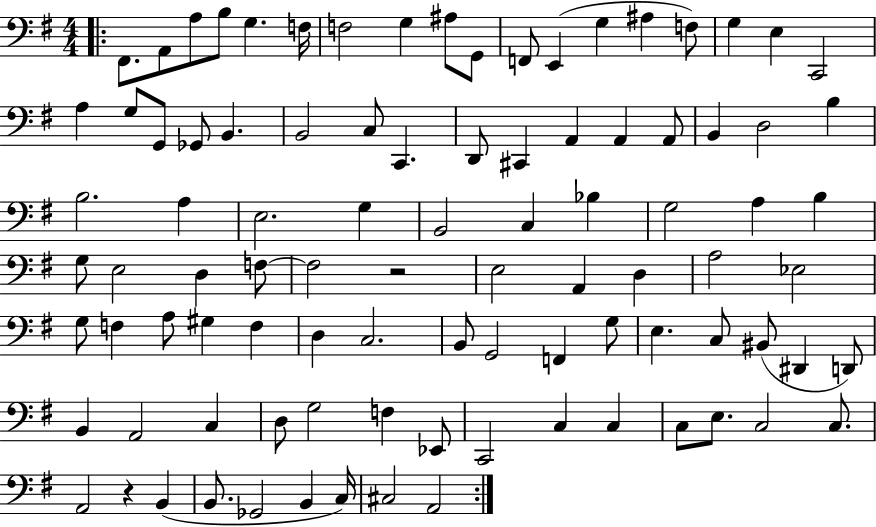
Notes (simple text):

F#2/e. A2/e A3/e B3/e G3/q. F3/s F3/h G3/q A#3/e G2/e F2/e E2/q G3/q A#3/q F3/e G3/q E3/q C2/h A3/q G3/e G2/e Gb2/e B2/q. B2/h C3/e C2/q. D2/e C#2/q A2/q A2/q A2/e B2/q D3/h B3/q B3/h. A3/q E3/h. G3/q B2/h C3/q Bb3/q G3/h A3/q B3/q G3/e E3/h D3/q F3/e F3/h R/h E3/h A2/q D3/q A3/h Eb3/h G3/e F3/q A3/e G#3/q F3/q D3/q C3/h. B2/e G2/h F2/q G3/e E3/q. C3/e B#2/e D#2/q D2/e B2/q A2/h C3/q D3/e G3/h F3/q Eb2/e C2/h C3/q C3/q C3/e E3/e. C3/h C3/e. A2/h R/q B2/q B2/e. Gb2/h B2/q C3/s C#3/h A2/h